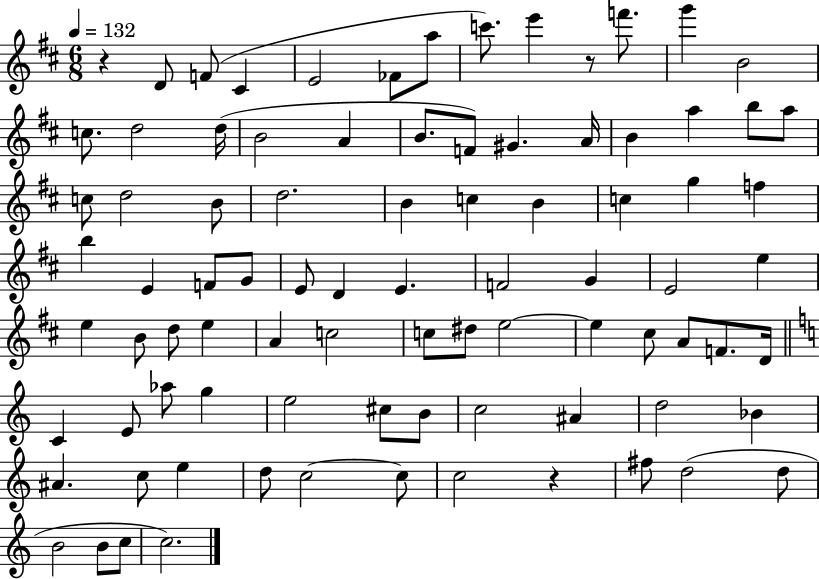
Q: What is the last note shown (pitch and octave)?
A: C5